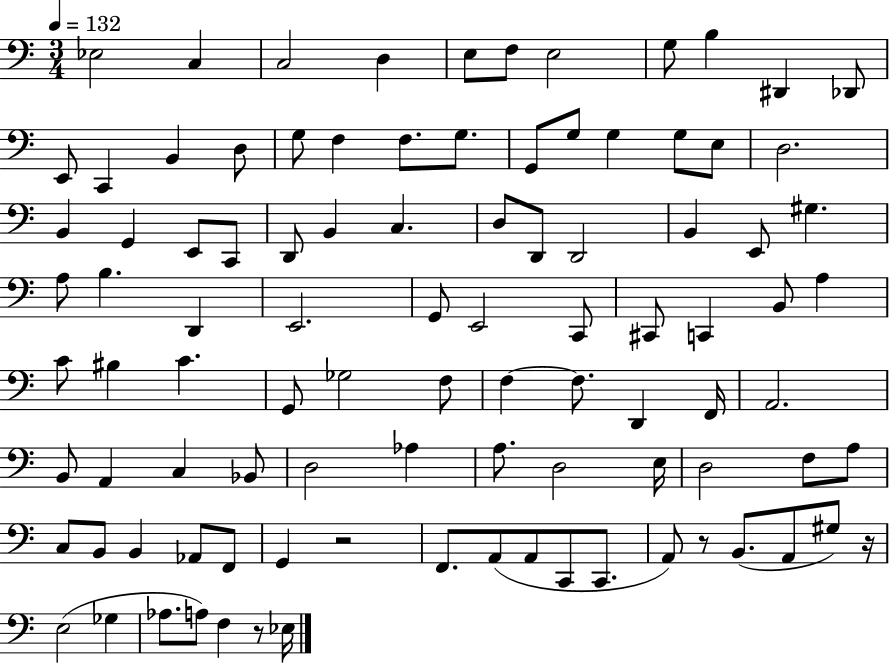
Eb3/h C3/q C3/h D3/q E3/e F3/e E3/h G3/e B3/q D#2/q Db2/e E2/e C2/q B2/q D3/e G3/e F3/q F3/e. G3/e. G2/e G3/e G3/q G3/e E3/e D3/h. B2/q G2/q E2/e C2/e D2/e B2/q C3/q. D3/e D2/e D2/h B2/q E2/e G#3/q. A3/e B3/q. D2/q E2/h. G2/e E2/h C2/e C#2/e C2/q B2/e A3/q C4/e B#3/q C4/q. G2/e Gb3/h F3/e F3/q F3/e. D2/q F2/s A2/h. B2/e A2/q C3/q Bb2/e D3/h Ab3/q A3/e. D3/h E3/s D3/h F3/e A3/e C3/e B2/e B2/q Ab2/e F2/e G2/q R/h F2/e. A2/e A2/e C2/e C2/e. A2/e R/e B2/e. A2/e G#3/e R/s E3/h Gb3/q Ab3/e. A3/e F3/q R/e Eb3/s